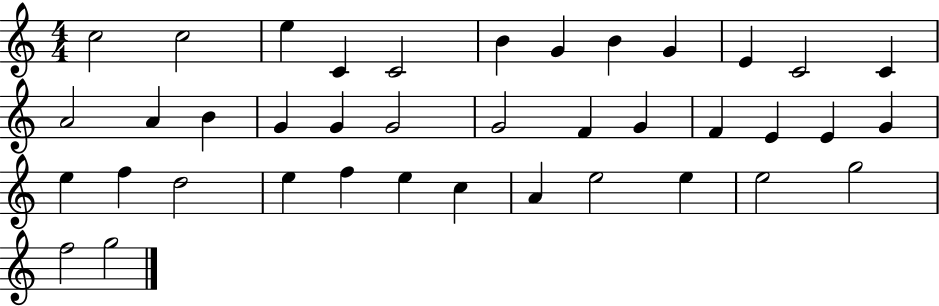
C5/h C5/h E5/q C4/q C4/h B4/q G4/q B4/q G4/q E4/q C4/h C4/q A4/h A4/q B4/q G4/q G4/q G4/h G4/h F4/q G4/q F4/q E4/q E4/q G4/q E5/q F5/q D5/h E5/q F5/q E5/q C5/q A4/q E5/h E5/q E5/h G5/h F5/h G5/h